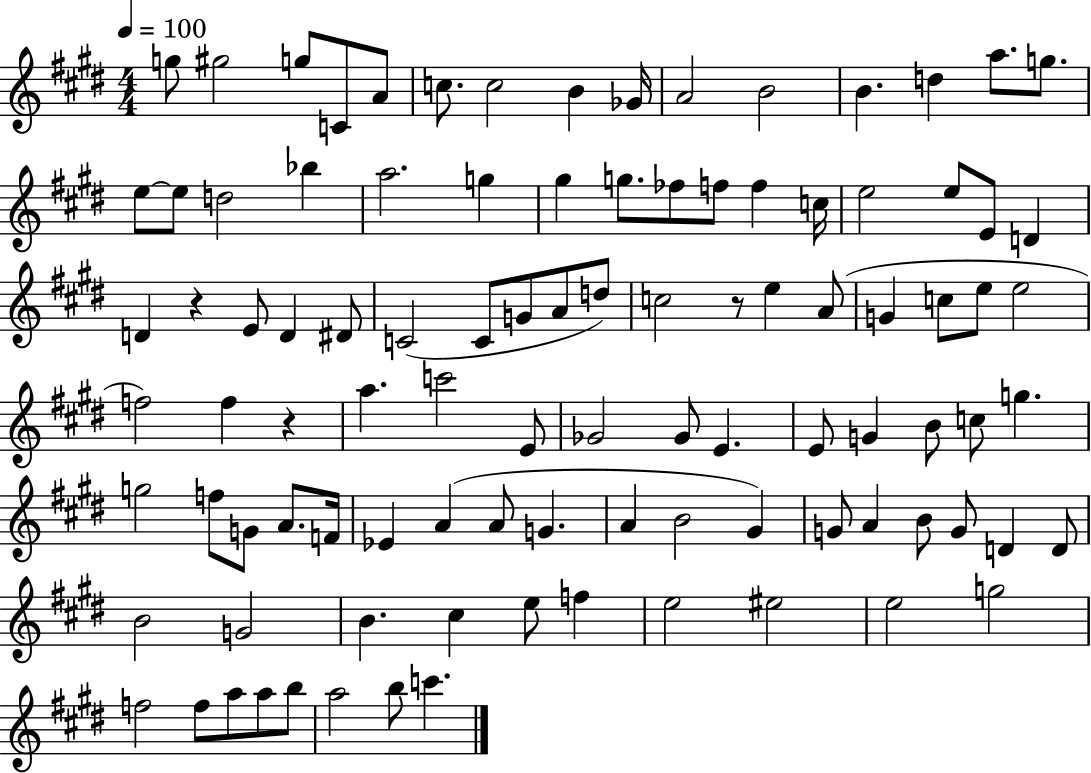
{
  \clef treble
  \numericTimeSignature
  \time 4/4
  \key e \major
  \tempo 4 = 100
  g''8 gis''2 g''8 c'8 a'8 | c''8. c''2 b'4 ges'16 | a'2 b'2 | b'4. d''4 a''8. g''8. | \break e''8~ e''8 d''2 bes''4 | a''2. g''4 | gis''4 g''8. fes''8 f''8 f''4 c''16 | e''2 e''8 e'8 d'4 | \break d'4 r4 e'8 d'4 dis'8 | c'2( c'8 g'8 a'8 d''8) | c''2 r8 e''4 a'8( | g'4 c''8 e''8 e''2 | \break f''2) f''4 r4 | a''4. c'''2 e'8 | ges'2 ges'8 e'4. | e'8 g'4 b'8 c''8 g''4. | \break g''2 f''8 g'8 a'8. f'16 | ees'4 a'4( a'8 g'4. | a'4 b'2 gis'4) | g'8 a'4 b'8 g'8 d'4 d'8 | \break b'2 g'2 | b'4. cis''4 e''8 f''4 | e''2 eis''2 | e''2 g''2 | \break f''2 f''8 a''8 a''8 b''8 | a''2 b''8 c'''4. | \bar "|."
}